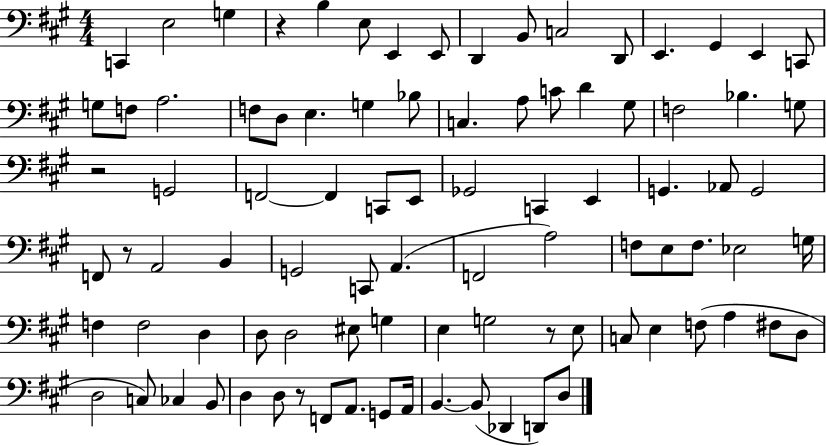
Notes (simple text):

C2/q E3/h G3/q R/q B3/q E3/e E2/q E2/e D2/q B2/e C3/h D2/e E2/q. G#2/q E2/q C2/e G3/e F3/e A3/h. F3/e D3/e E3/q. G3/q Bb3/e C3/q. A3/e C4/e D4/q G#3/e F3/h Bb3/q. G3/e R/h G2/h F2/h F2/q C2/e E2/e Gb2/h C2/q E2/q G2/q. Ab2/e G2/h F2/e R/e A2/h B2/q G2/h C2/e A2/q. F2/h A3/h F3/e E3/e F3/e. Eb3/h G3/s F3/q F3/h D3/q D3/e D3/h E#3/e G3/q E3/q G3/h R/e E3/e C3/e E3/q F3/e A3/q F#3/e D3/e D3/h C3/e Cb3/q B2/e D3/q D3/e R/e F2/e A2/e. G2/e A2/s B2/q. B2/e Db2/q D2/e D3/e